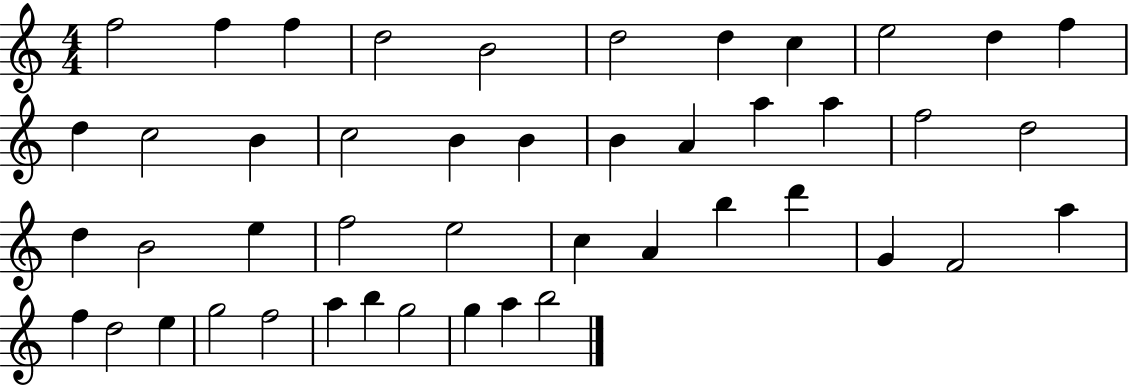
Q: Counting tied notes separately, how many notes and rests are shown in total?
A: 46